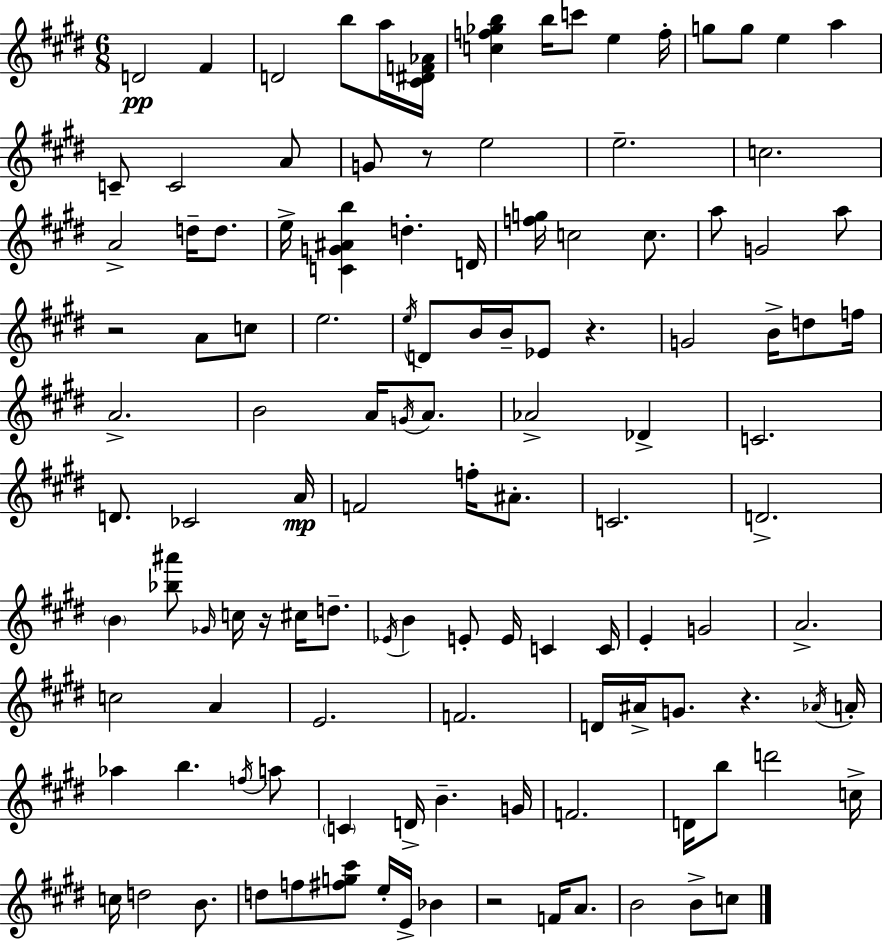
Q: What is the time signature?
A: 6/8